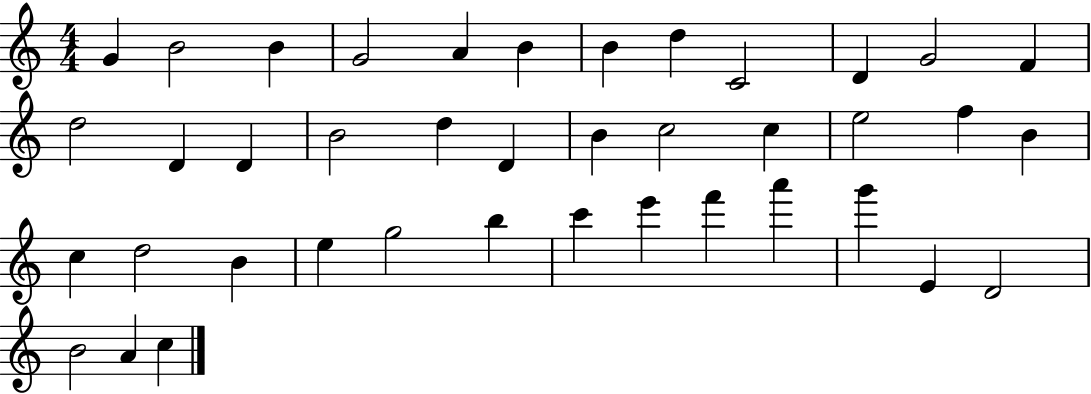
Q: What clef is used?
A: treble